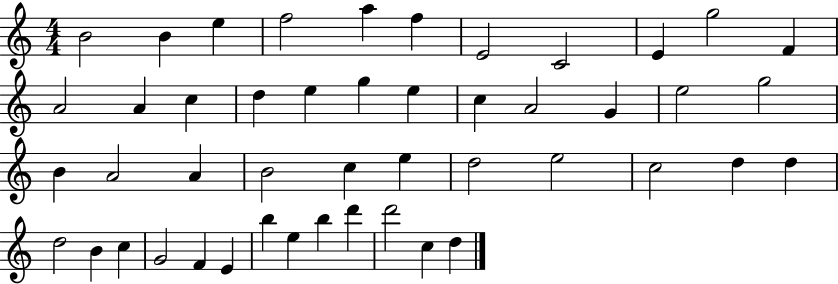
{
  \clef treble
  \numericTimeSignature
  \time 4/4
  \key c \major
  b'2 b'4 e''4 | f''2 a''4 f''4 | e'2 c'2 | e'4 g''2 f'4 | \break a'2 a'4 c''4 | d''4 e''4 g''4 e''4 | c''4 a'2 g'4 | e''2 g''2 | \break b'4 a'2 a'4 | b'2 c''4 e''4 | d''2 e''2 | c''2 d''4 d''4 | \break d''2 b'4 c''4 | g'2 f'4 e'4 | b''4 e''4 b''4 d'''4 | d'''2 c''4 d''4 | \break \bar "|."
}